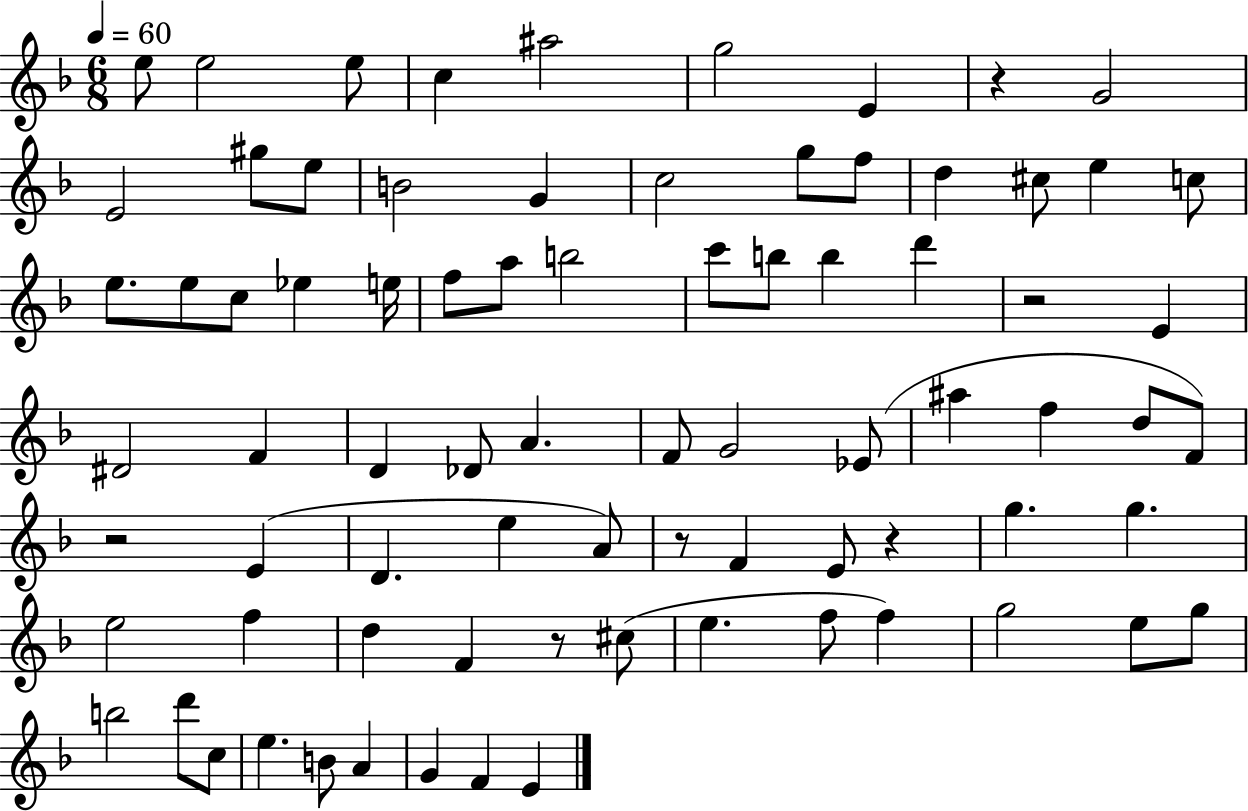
E5/e E5/h E5/e C5/q A#5/h G5/h E4/q R/q G4/h E4/h G#5/e E5/e B4/h G4/q C5/h G5/e F5/e D5/q C#5/e E5/q C5/e E5/e. E5/e C5/e Eb5/q E5/s F5/e A5/e B5/h C6/e B5/e B5/q D6/q R/h E4/q D#4/h F4/q D4/q Db4/e A4/q. F4/e G4/h Eb4/e A#5/q F5/q D5/e F4/e R/h E4/q D4/q. E5/q A4/e R/e F4/q E4/e R/q G5/q. G5/q. E5/h F5/q D5/q F4/q R/e C#5/e E5/q. F5/e F5/q G5/h E5/e G5/e B5/h D6/e C5/e E5/q. B4/e A4/q G4/q F4/q E4/q